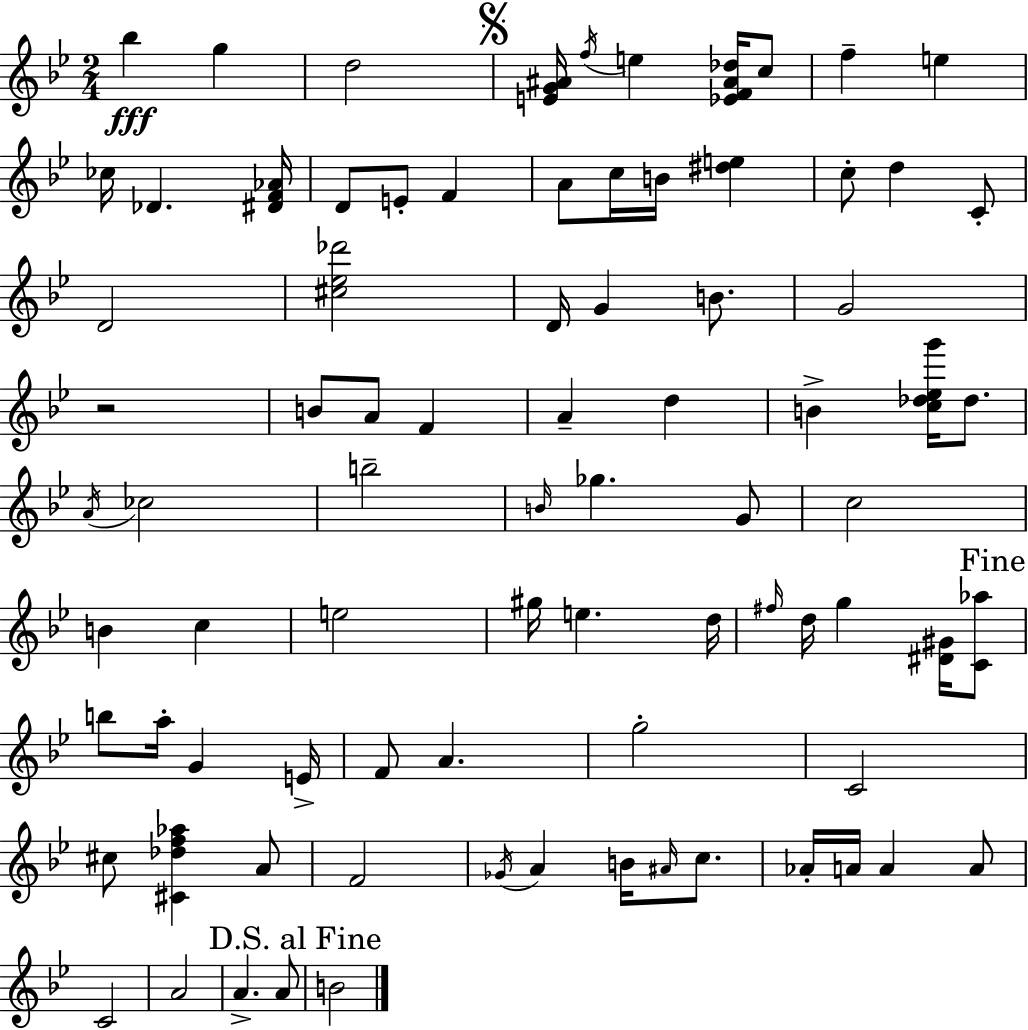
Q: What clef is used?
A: treble